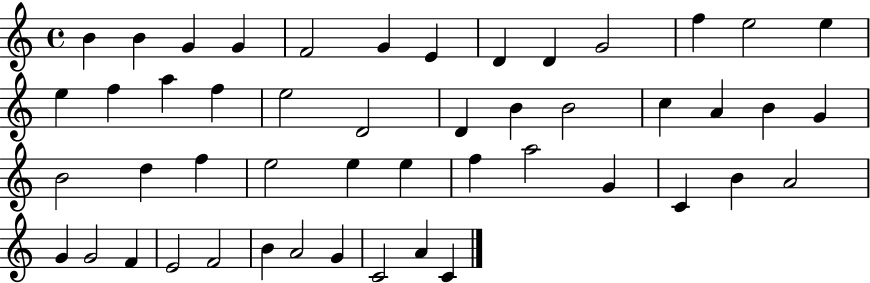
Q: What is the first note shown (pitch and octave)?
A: B4